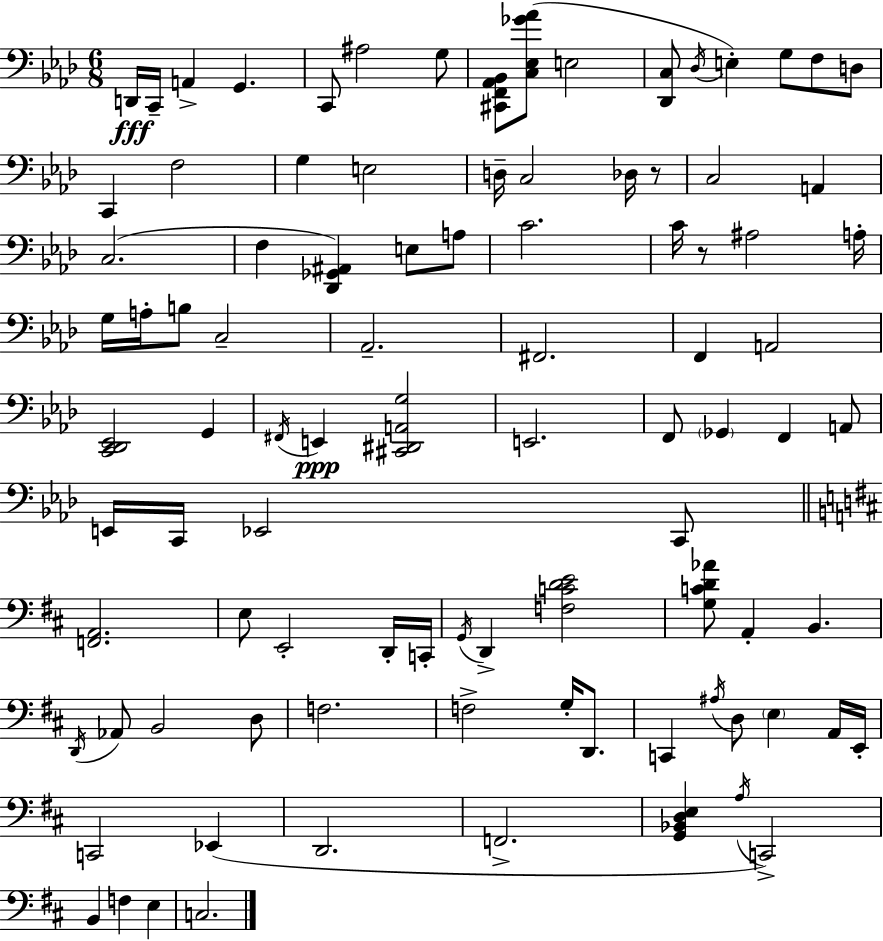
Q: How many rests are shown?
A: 2